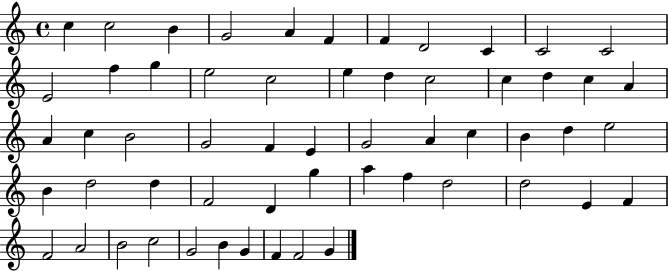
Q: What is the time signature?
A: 4/4